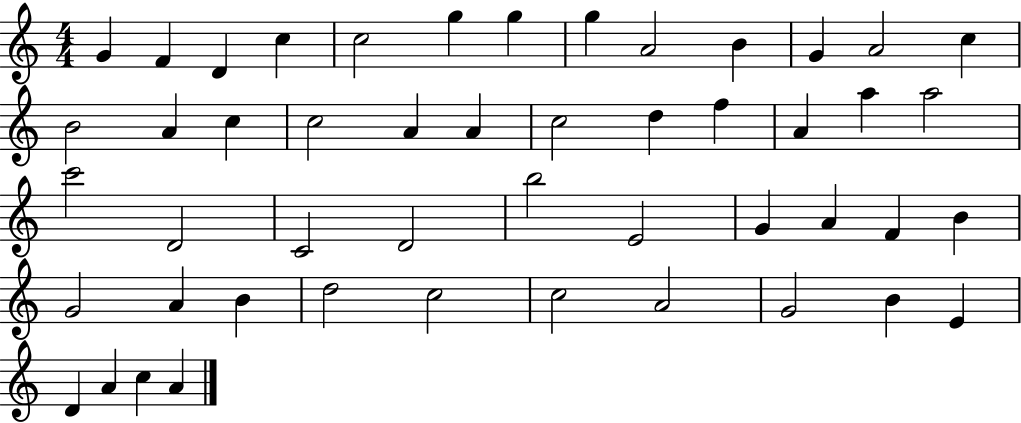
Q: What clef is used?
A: treble